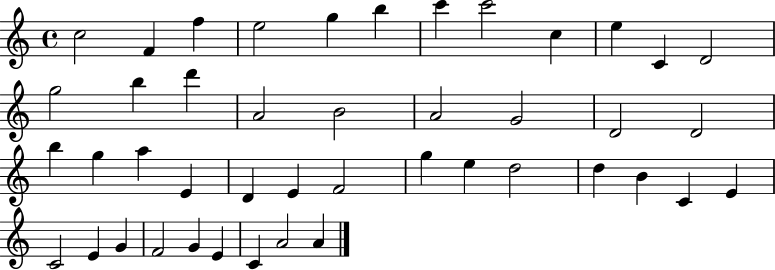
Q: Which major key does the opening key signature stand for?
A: C major